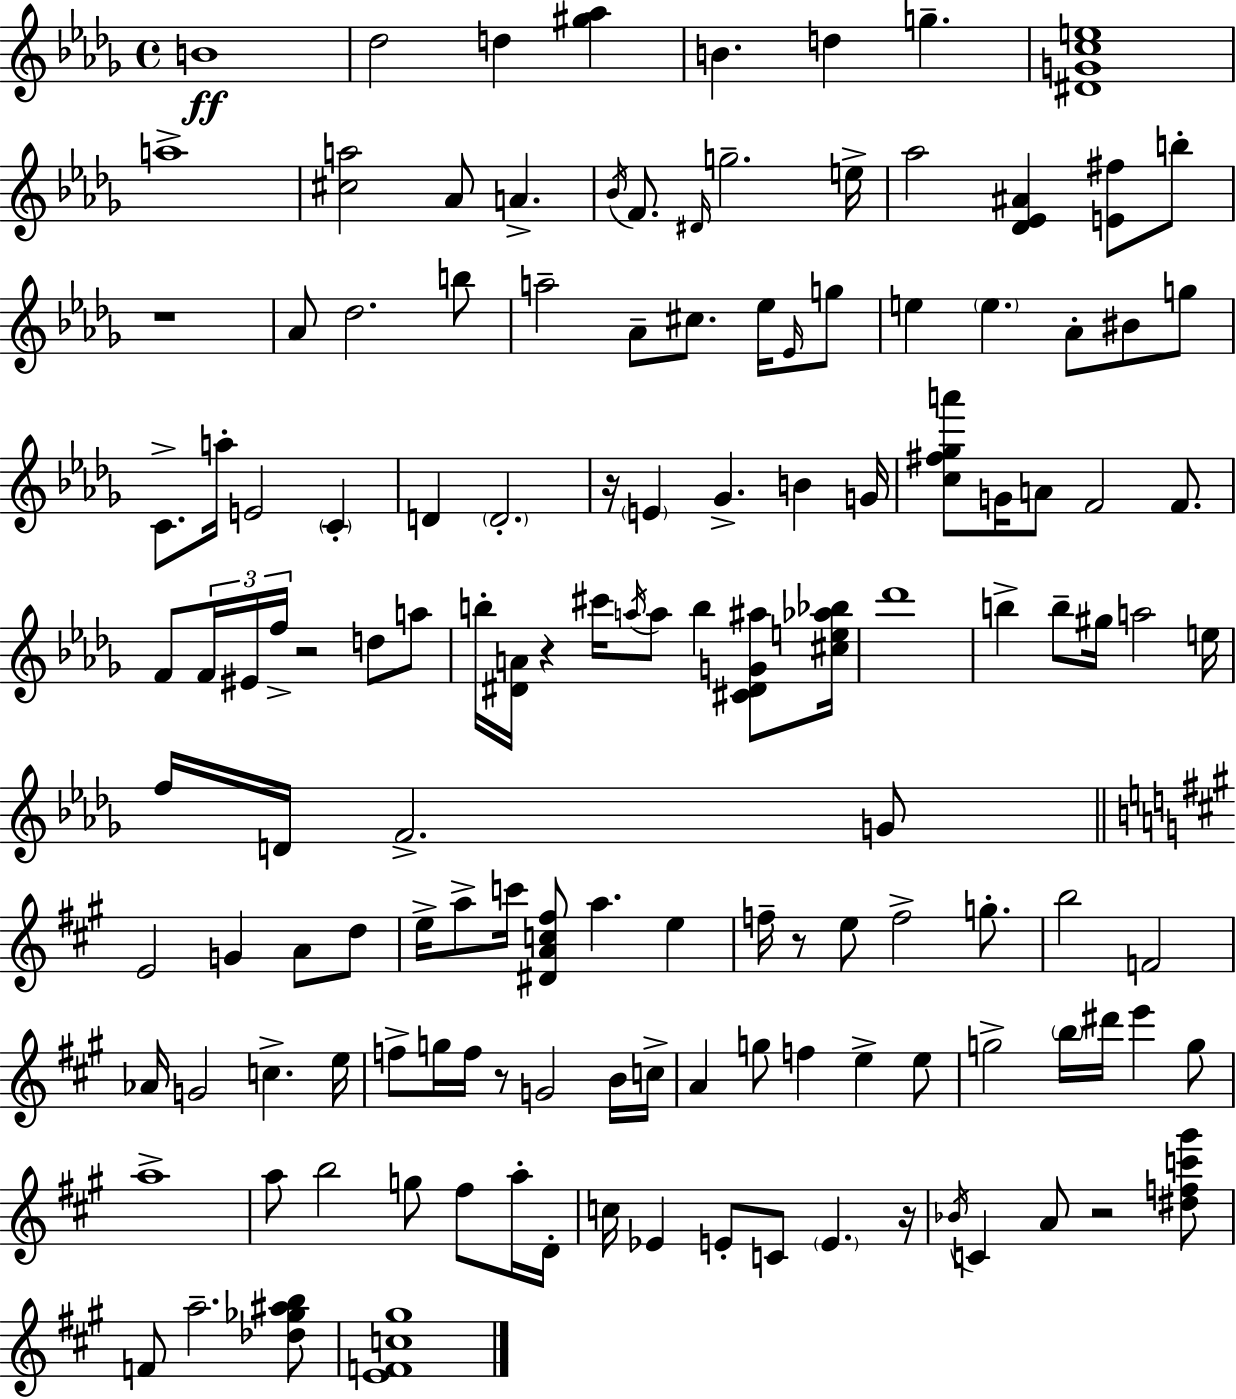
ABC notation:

X:1
T:
M:C
L:1/8
K:Bbm
!ff!=B8 | d4 =d2 [^ga]2 | =B3 =d2 !tenuto!=g3 | [^D=Gc=e]8 |
!accent!=a8 | [^c=a]4 _A !accent!=A3 | {/B/2} F3/2 {^D/2} !tenuto!=g6 !accent!=e/2 | a4 [DE^A]2 [=E^f] .=b |
z8 | A d6 =b | !tenuto!=a4 !tenuto!_A ^c3/2 e/2 {E/2} =g | =e2 =e3 .A ^B =g |
!accent!C3/2 .=a/2 =E4 .C2 | =D2 .=D6 | z/2 =E2 !accent!G3 =B2 =G/2 | [c^fg=a'] =G/2 =A =F4 =F3/2 |
F (3F/2 ^E/2 !accent!f/2 z4 =d =a | .=b/2 [^D=A]/2 z2 ^c'/2 {/=a/2} =a =b2 [^C^D=G^a] [^c=e_a_b]/2 | d'8 | !accent!=b2 !tenuto!=b ^g/2 =a4 =e/2 |
f/2 =D/2 !accent!F6 =G ||
K:A
E4 =G2 A d | !accent!e/2 !accent!a =c'/2 [^DA=cf] a3 e2 | !tenuto!=f/2 z e !accent!=f4 .=g3/2 | b4 =F4 |
_A/2 =G4 !accent!=c3 e/2 | !accent!=f =g/2 =f/2 z =G4 B/2 !accent!=c/2 | A2 =g =f2 !accent!e2 e | !accent!=g4 b/2 ^d'/2 e'2 =g |
!accent!a8 | a b4 =g f .a/2 .D/2 | =c/2 _E2 .=E =C =E3 z/2 | {/_B/2} =C2 A z4 [^d=f=c'g'] |
=F !tenuto!a6 [_d_g^ab] | [E=F=cg]8 |]